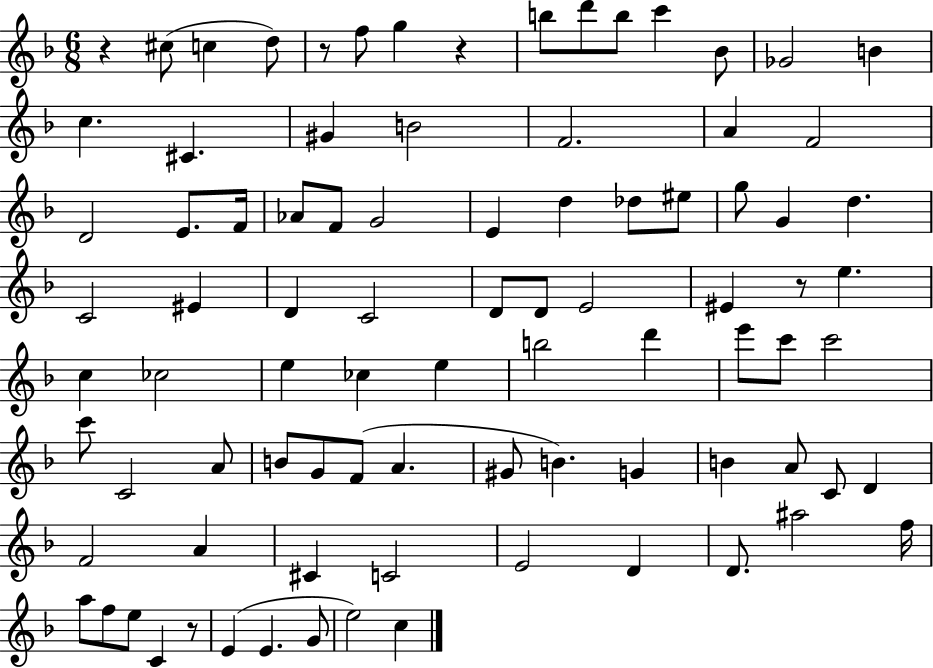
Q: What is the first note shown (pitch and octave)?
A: C#5